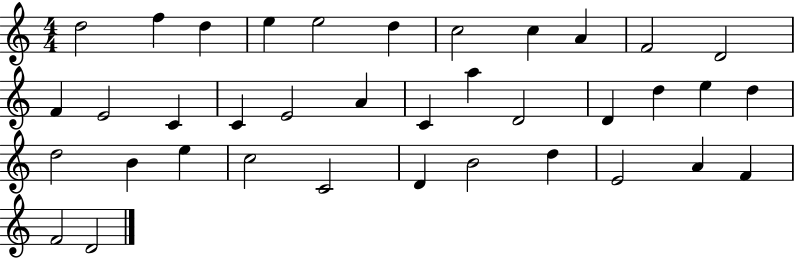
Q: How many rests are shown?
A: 0